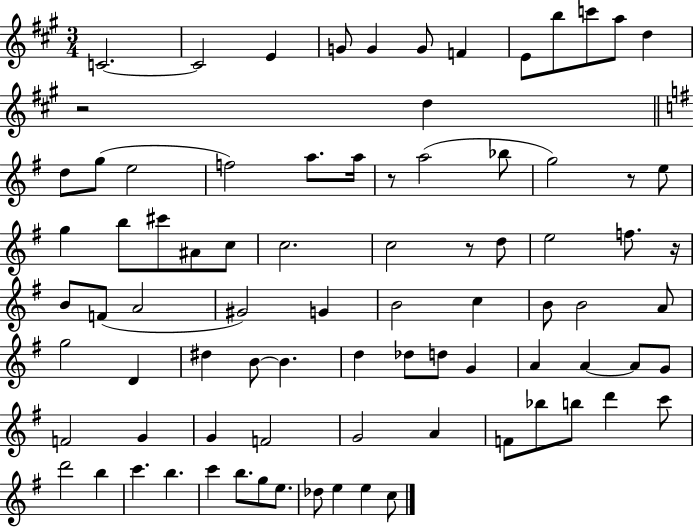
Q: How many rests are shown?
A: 5